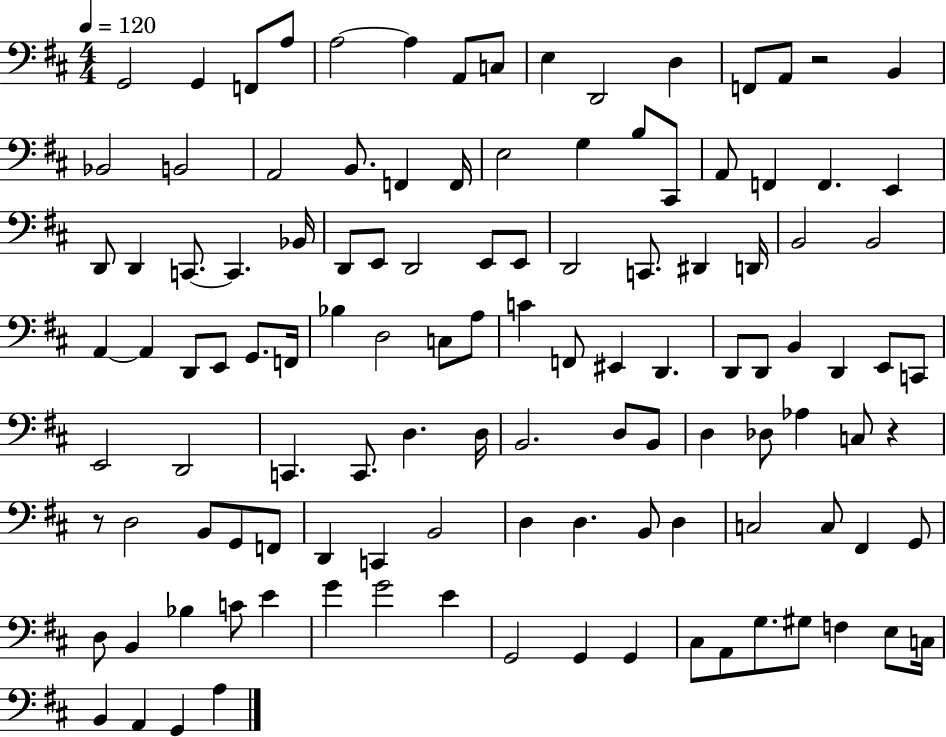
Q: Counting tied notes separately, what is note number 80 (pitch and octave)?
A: G2